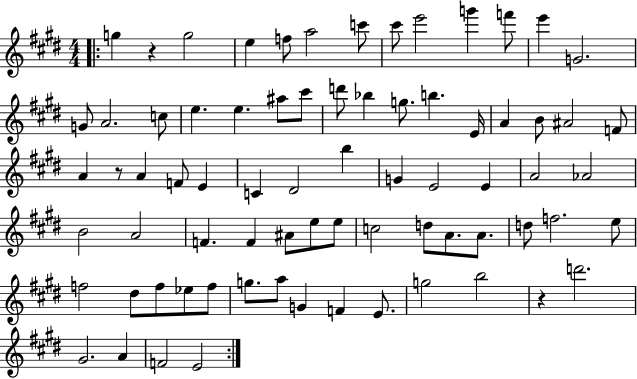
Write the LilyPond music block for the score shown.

{
  \clef treble
  \numericTimeSignature
  \time 4/4
  \key e \major
  \repeat volta 2 { \bar ".|:" g''4 r4 g''2 | e''4 f''8 a''2 c'''8 | cis'''8 e'''2 g'''4 f'''8 | e'''4 g'2. | \break g'8 a'2. c''8 | e''4. e''4. ais''8 cis'''8 | d'''8 bes''4 g''8. b''4. e'16 | a'4 b'8 ais'2 f'8 | \break a'4 r8 a'4 f'8 e'4 | c'4 dis'2 b''4 | g'4 e'2 e'4 | a'2 aes'2 | \break b'2 a'2 | f'4. f'4 ais'8 e''8 e''8 | c''2 d''8 a'8. a'8. | d''8 f''2. e''8 | \break f''2 dis''8 f''8 ees''8 f''8 | g''8. a''8 g'4 f'4 e'8. | g''2 b''2 | r4 d'''2. | \break gis'2. a'4 | f'2 e'2 | }
}